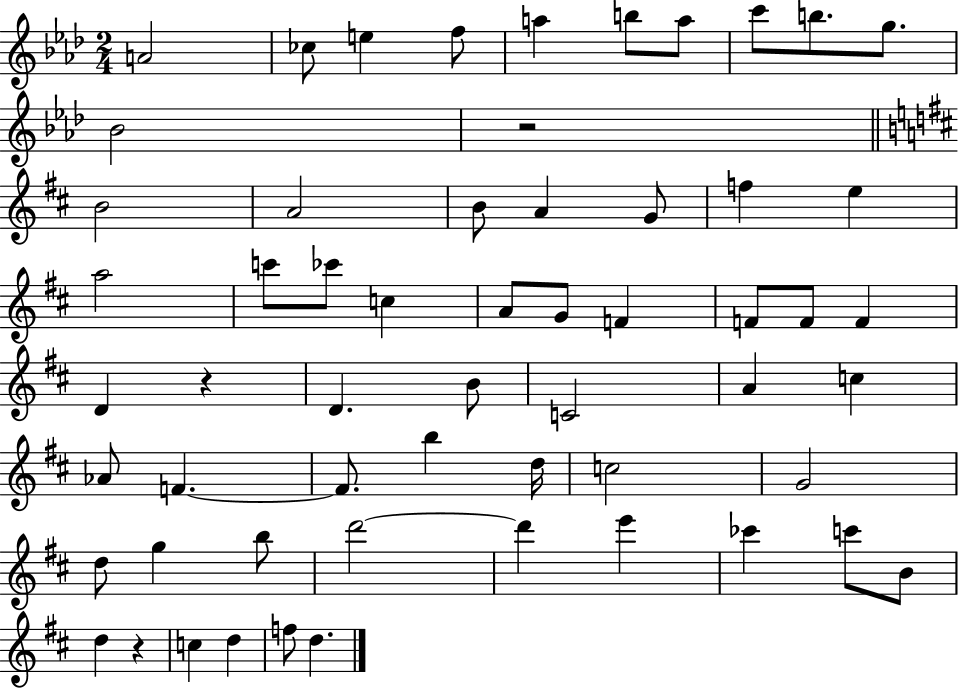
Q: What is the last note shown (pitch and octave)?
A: D5